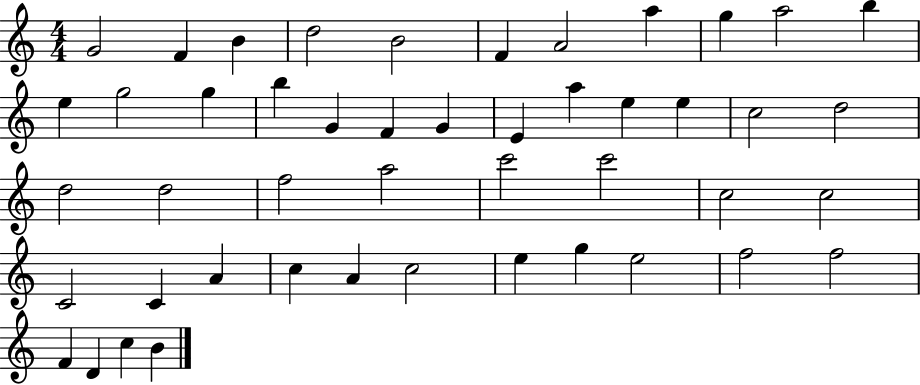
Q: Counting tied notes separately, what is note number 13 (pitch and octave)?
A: G5